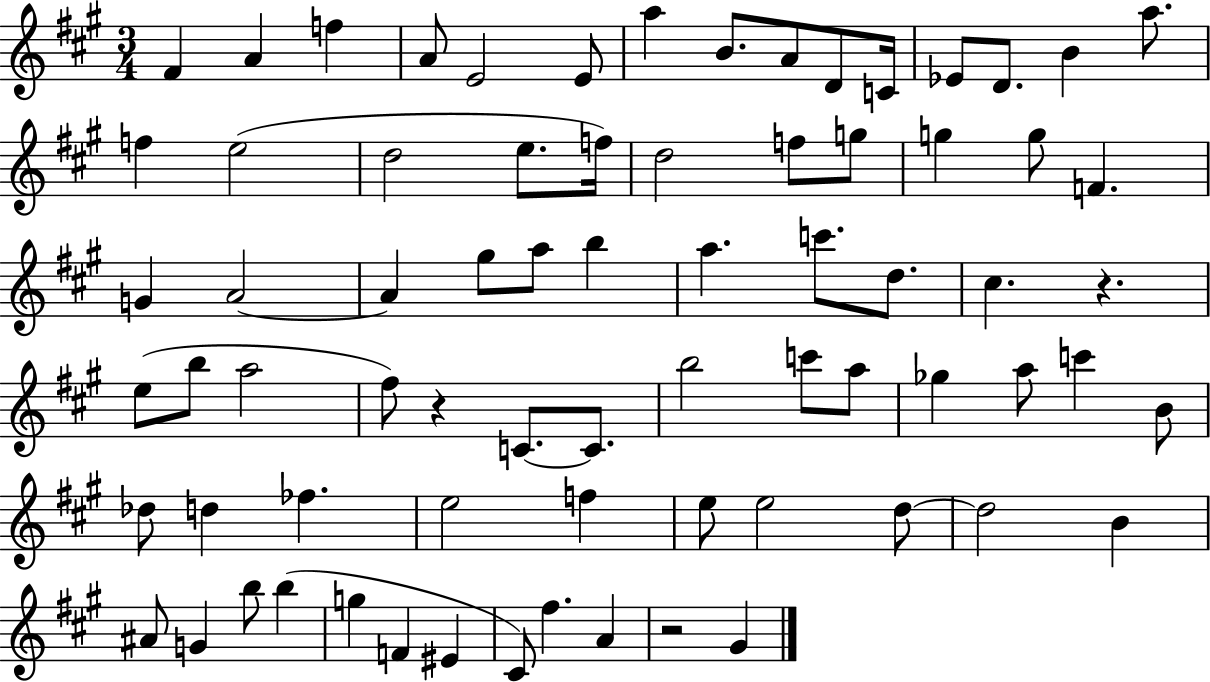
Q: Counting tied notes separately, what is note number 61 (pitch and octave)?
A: G4